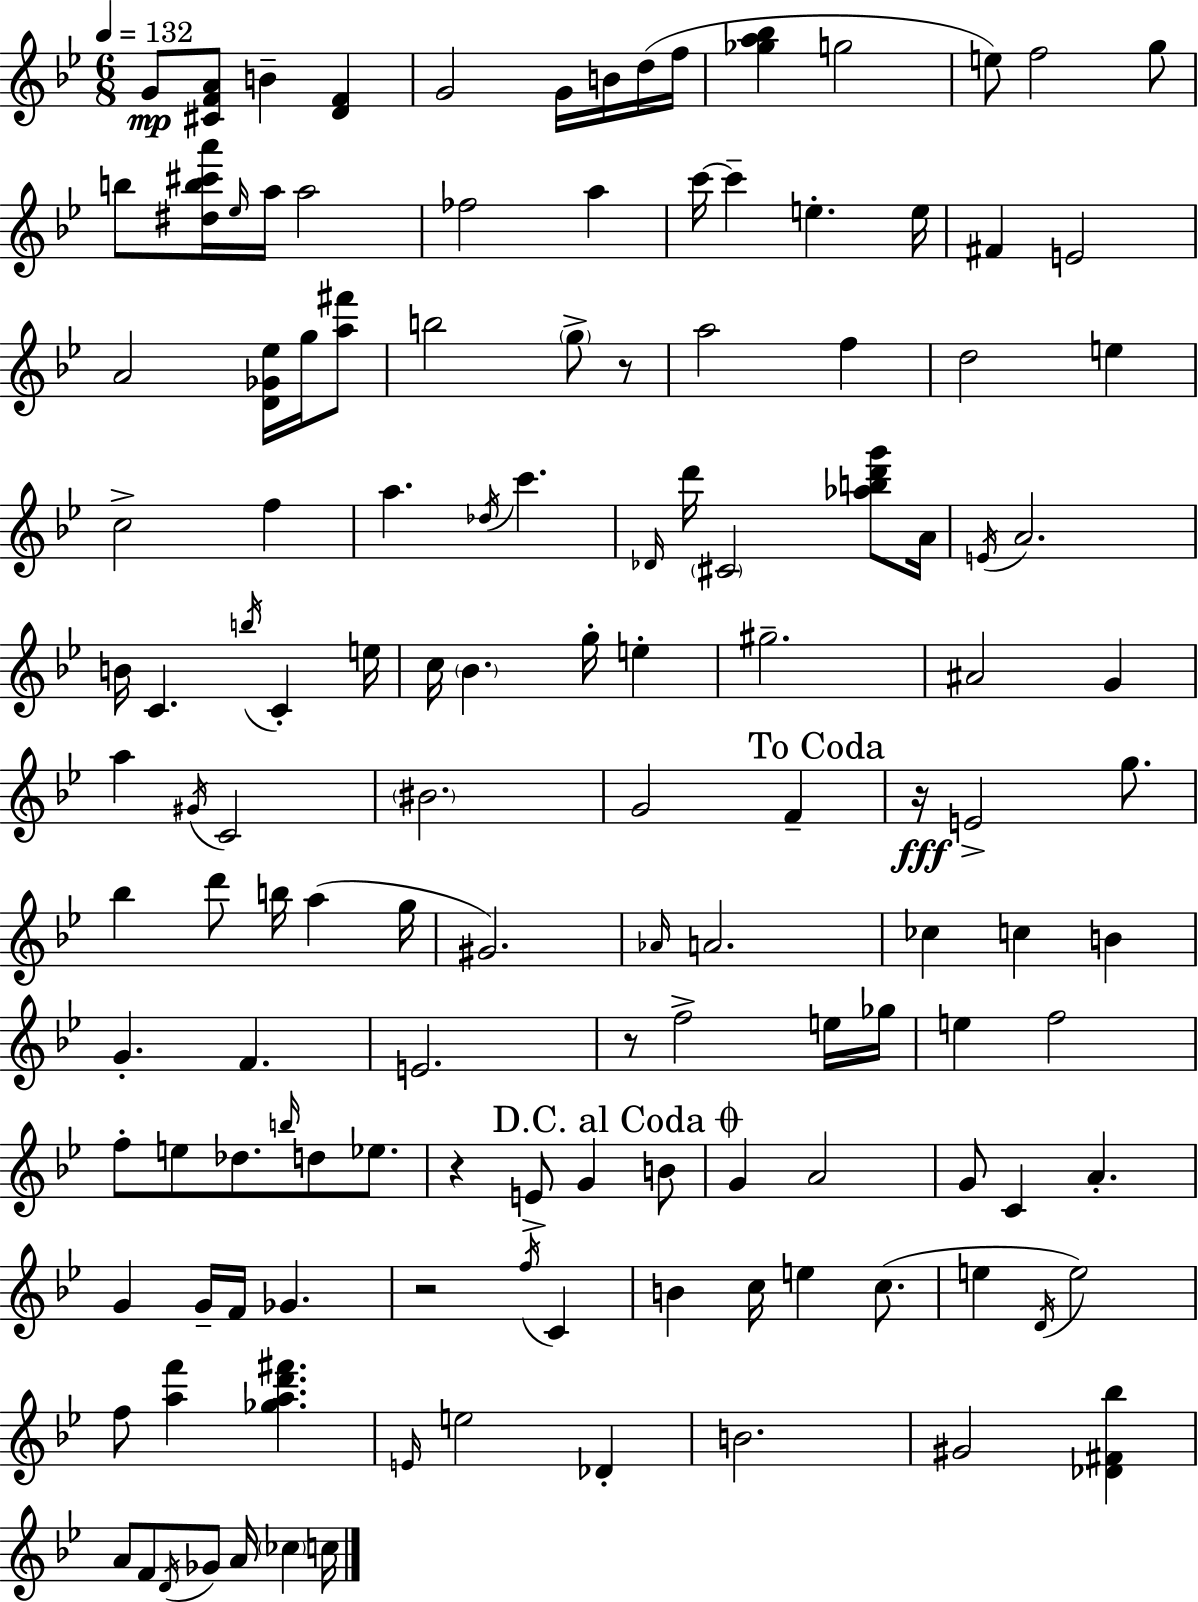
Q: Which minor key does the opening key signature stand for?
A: G minor